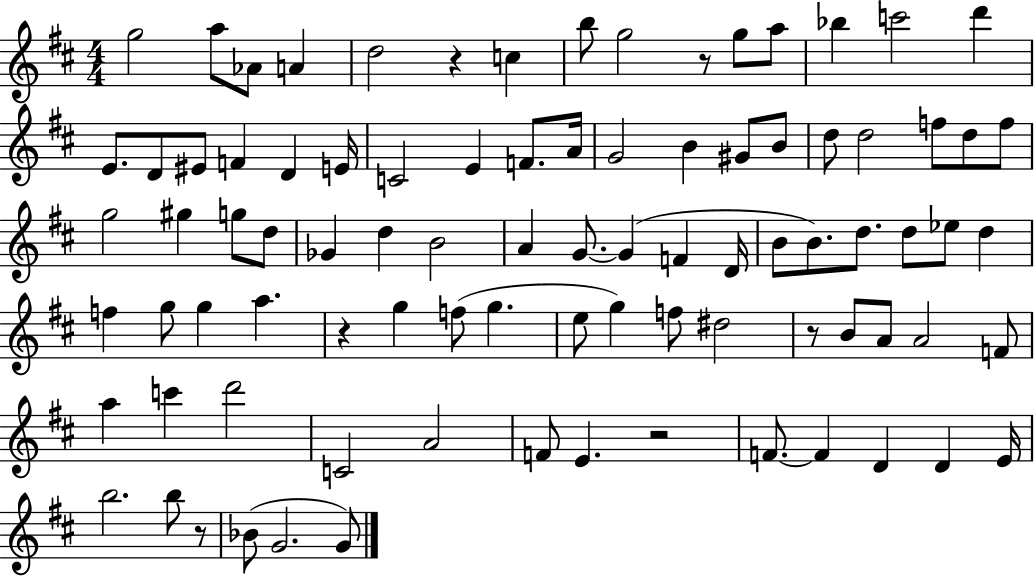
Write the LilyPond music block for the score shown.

{
  \clef treble
  \numericTimeSignature
  \time 4/4
  \key d \major
  g''2 a''8 aes'8 a'4 | d''2 r4 c''4 | b''8 g''2 r8 g''8 a''8 | bes''4 c'''2 d'''4 | \break e'8. d'8 eis'8 f'4 d'4 e'16 | c'2 e'4 f'8. a'16 | g'2 b'4 gis'8 b'8 | d''8 d''2 f''8 d''8 f''8 | \break g''2 gis''4 g''8 d''8 | ges'4 d''4 b'2 | a'4 g'8.~ g'4( f'4 d'16 | b'8 b'8.) d''8. d''8 ees''8 d''4 | \break f''4 g''8 g''4 a''4. | r4 g''4 f''8( g''4. | e''8 g''4) f''8 dis''2 | r8 b'8 a'8 a'2 f'8 | \break a''4 c'''4 d'''2 | c'2 a'2 | f'8 e'4. r2 | f'8.~ f'4 d'4 d'4 e'16 | \break b''2. b''8 r8 | bes'8( g'2. g'8) | \bar "|."
}